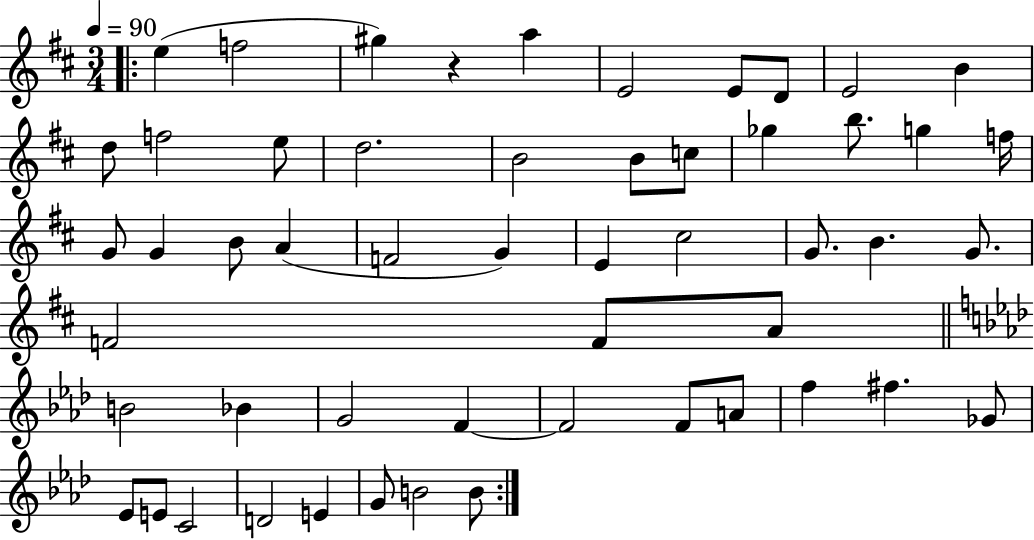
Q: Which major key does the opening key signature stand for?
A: D major